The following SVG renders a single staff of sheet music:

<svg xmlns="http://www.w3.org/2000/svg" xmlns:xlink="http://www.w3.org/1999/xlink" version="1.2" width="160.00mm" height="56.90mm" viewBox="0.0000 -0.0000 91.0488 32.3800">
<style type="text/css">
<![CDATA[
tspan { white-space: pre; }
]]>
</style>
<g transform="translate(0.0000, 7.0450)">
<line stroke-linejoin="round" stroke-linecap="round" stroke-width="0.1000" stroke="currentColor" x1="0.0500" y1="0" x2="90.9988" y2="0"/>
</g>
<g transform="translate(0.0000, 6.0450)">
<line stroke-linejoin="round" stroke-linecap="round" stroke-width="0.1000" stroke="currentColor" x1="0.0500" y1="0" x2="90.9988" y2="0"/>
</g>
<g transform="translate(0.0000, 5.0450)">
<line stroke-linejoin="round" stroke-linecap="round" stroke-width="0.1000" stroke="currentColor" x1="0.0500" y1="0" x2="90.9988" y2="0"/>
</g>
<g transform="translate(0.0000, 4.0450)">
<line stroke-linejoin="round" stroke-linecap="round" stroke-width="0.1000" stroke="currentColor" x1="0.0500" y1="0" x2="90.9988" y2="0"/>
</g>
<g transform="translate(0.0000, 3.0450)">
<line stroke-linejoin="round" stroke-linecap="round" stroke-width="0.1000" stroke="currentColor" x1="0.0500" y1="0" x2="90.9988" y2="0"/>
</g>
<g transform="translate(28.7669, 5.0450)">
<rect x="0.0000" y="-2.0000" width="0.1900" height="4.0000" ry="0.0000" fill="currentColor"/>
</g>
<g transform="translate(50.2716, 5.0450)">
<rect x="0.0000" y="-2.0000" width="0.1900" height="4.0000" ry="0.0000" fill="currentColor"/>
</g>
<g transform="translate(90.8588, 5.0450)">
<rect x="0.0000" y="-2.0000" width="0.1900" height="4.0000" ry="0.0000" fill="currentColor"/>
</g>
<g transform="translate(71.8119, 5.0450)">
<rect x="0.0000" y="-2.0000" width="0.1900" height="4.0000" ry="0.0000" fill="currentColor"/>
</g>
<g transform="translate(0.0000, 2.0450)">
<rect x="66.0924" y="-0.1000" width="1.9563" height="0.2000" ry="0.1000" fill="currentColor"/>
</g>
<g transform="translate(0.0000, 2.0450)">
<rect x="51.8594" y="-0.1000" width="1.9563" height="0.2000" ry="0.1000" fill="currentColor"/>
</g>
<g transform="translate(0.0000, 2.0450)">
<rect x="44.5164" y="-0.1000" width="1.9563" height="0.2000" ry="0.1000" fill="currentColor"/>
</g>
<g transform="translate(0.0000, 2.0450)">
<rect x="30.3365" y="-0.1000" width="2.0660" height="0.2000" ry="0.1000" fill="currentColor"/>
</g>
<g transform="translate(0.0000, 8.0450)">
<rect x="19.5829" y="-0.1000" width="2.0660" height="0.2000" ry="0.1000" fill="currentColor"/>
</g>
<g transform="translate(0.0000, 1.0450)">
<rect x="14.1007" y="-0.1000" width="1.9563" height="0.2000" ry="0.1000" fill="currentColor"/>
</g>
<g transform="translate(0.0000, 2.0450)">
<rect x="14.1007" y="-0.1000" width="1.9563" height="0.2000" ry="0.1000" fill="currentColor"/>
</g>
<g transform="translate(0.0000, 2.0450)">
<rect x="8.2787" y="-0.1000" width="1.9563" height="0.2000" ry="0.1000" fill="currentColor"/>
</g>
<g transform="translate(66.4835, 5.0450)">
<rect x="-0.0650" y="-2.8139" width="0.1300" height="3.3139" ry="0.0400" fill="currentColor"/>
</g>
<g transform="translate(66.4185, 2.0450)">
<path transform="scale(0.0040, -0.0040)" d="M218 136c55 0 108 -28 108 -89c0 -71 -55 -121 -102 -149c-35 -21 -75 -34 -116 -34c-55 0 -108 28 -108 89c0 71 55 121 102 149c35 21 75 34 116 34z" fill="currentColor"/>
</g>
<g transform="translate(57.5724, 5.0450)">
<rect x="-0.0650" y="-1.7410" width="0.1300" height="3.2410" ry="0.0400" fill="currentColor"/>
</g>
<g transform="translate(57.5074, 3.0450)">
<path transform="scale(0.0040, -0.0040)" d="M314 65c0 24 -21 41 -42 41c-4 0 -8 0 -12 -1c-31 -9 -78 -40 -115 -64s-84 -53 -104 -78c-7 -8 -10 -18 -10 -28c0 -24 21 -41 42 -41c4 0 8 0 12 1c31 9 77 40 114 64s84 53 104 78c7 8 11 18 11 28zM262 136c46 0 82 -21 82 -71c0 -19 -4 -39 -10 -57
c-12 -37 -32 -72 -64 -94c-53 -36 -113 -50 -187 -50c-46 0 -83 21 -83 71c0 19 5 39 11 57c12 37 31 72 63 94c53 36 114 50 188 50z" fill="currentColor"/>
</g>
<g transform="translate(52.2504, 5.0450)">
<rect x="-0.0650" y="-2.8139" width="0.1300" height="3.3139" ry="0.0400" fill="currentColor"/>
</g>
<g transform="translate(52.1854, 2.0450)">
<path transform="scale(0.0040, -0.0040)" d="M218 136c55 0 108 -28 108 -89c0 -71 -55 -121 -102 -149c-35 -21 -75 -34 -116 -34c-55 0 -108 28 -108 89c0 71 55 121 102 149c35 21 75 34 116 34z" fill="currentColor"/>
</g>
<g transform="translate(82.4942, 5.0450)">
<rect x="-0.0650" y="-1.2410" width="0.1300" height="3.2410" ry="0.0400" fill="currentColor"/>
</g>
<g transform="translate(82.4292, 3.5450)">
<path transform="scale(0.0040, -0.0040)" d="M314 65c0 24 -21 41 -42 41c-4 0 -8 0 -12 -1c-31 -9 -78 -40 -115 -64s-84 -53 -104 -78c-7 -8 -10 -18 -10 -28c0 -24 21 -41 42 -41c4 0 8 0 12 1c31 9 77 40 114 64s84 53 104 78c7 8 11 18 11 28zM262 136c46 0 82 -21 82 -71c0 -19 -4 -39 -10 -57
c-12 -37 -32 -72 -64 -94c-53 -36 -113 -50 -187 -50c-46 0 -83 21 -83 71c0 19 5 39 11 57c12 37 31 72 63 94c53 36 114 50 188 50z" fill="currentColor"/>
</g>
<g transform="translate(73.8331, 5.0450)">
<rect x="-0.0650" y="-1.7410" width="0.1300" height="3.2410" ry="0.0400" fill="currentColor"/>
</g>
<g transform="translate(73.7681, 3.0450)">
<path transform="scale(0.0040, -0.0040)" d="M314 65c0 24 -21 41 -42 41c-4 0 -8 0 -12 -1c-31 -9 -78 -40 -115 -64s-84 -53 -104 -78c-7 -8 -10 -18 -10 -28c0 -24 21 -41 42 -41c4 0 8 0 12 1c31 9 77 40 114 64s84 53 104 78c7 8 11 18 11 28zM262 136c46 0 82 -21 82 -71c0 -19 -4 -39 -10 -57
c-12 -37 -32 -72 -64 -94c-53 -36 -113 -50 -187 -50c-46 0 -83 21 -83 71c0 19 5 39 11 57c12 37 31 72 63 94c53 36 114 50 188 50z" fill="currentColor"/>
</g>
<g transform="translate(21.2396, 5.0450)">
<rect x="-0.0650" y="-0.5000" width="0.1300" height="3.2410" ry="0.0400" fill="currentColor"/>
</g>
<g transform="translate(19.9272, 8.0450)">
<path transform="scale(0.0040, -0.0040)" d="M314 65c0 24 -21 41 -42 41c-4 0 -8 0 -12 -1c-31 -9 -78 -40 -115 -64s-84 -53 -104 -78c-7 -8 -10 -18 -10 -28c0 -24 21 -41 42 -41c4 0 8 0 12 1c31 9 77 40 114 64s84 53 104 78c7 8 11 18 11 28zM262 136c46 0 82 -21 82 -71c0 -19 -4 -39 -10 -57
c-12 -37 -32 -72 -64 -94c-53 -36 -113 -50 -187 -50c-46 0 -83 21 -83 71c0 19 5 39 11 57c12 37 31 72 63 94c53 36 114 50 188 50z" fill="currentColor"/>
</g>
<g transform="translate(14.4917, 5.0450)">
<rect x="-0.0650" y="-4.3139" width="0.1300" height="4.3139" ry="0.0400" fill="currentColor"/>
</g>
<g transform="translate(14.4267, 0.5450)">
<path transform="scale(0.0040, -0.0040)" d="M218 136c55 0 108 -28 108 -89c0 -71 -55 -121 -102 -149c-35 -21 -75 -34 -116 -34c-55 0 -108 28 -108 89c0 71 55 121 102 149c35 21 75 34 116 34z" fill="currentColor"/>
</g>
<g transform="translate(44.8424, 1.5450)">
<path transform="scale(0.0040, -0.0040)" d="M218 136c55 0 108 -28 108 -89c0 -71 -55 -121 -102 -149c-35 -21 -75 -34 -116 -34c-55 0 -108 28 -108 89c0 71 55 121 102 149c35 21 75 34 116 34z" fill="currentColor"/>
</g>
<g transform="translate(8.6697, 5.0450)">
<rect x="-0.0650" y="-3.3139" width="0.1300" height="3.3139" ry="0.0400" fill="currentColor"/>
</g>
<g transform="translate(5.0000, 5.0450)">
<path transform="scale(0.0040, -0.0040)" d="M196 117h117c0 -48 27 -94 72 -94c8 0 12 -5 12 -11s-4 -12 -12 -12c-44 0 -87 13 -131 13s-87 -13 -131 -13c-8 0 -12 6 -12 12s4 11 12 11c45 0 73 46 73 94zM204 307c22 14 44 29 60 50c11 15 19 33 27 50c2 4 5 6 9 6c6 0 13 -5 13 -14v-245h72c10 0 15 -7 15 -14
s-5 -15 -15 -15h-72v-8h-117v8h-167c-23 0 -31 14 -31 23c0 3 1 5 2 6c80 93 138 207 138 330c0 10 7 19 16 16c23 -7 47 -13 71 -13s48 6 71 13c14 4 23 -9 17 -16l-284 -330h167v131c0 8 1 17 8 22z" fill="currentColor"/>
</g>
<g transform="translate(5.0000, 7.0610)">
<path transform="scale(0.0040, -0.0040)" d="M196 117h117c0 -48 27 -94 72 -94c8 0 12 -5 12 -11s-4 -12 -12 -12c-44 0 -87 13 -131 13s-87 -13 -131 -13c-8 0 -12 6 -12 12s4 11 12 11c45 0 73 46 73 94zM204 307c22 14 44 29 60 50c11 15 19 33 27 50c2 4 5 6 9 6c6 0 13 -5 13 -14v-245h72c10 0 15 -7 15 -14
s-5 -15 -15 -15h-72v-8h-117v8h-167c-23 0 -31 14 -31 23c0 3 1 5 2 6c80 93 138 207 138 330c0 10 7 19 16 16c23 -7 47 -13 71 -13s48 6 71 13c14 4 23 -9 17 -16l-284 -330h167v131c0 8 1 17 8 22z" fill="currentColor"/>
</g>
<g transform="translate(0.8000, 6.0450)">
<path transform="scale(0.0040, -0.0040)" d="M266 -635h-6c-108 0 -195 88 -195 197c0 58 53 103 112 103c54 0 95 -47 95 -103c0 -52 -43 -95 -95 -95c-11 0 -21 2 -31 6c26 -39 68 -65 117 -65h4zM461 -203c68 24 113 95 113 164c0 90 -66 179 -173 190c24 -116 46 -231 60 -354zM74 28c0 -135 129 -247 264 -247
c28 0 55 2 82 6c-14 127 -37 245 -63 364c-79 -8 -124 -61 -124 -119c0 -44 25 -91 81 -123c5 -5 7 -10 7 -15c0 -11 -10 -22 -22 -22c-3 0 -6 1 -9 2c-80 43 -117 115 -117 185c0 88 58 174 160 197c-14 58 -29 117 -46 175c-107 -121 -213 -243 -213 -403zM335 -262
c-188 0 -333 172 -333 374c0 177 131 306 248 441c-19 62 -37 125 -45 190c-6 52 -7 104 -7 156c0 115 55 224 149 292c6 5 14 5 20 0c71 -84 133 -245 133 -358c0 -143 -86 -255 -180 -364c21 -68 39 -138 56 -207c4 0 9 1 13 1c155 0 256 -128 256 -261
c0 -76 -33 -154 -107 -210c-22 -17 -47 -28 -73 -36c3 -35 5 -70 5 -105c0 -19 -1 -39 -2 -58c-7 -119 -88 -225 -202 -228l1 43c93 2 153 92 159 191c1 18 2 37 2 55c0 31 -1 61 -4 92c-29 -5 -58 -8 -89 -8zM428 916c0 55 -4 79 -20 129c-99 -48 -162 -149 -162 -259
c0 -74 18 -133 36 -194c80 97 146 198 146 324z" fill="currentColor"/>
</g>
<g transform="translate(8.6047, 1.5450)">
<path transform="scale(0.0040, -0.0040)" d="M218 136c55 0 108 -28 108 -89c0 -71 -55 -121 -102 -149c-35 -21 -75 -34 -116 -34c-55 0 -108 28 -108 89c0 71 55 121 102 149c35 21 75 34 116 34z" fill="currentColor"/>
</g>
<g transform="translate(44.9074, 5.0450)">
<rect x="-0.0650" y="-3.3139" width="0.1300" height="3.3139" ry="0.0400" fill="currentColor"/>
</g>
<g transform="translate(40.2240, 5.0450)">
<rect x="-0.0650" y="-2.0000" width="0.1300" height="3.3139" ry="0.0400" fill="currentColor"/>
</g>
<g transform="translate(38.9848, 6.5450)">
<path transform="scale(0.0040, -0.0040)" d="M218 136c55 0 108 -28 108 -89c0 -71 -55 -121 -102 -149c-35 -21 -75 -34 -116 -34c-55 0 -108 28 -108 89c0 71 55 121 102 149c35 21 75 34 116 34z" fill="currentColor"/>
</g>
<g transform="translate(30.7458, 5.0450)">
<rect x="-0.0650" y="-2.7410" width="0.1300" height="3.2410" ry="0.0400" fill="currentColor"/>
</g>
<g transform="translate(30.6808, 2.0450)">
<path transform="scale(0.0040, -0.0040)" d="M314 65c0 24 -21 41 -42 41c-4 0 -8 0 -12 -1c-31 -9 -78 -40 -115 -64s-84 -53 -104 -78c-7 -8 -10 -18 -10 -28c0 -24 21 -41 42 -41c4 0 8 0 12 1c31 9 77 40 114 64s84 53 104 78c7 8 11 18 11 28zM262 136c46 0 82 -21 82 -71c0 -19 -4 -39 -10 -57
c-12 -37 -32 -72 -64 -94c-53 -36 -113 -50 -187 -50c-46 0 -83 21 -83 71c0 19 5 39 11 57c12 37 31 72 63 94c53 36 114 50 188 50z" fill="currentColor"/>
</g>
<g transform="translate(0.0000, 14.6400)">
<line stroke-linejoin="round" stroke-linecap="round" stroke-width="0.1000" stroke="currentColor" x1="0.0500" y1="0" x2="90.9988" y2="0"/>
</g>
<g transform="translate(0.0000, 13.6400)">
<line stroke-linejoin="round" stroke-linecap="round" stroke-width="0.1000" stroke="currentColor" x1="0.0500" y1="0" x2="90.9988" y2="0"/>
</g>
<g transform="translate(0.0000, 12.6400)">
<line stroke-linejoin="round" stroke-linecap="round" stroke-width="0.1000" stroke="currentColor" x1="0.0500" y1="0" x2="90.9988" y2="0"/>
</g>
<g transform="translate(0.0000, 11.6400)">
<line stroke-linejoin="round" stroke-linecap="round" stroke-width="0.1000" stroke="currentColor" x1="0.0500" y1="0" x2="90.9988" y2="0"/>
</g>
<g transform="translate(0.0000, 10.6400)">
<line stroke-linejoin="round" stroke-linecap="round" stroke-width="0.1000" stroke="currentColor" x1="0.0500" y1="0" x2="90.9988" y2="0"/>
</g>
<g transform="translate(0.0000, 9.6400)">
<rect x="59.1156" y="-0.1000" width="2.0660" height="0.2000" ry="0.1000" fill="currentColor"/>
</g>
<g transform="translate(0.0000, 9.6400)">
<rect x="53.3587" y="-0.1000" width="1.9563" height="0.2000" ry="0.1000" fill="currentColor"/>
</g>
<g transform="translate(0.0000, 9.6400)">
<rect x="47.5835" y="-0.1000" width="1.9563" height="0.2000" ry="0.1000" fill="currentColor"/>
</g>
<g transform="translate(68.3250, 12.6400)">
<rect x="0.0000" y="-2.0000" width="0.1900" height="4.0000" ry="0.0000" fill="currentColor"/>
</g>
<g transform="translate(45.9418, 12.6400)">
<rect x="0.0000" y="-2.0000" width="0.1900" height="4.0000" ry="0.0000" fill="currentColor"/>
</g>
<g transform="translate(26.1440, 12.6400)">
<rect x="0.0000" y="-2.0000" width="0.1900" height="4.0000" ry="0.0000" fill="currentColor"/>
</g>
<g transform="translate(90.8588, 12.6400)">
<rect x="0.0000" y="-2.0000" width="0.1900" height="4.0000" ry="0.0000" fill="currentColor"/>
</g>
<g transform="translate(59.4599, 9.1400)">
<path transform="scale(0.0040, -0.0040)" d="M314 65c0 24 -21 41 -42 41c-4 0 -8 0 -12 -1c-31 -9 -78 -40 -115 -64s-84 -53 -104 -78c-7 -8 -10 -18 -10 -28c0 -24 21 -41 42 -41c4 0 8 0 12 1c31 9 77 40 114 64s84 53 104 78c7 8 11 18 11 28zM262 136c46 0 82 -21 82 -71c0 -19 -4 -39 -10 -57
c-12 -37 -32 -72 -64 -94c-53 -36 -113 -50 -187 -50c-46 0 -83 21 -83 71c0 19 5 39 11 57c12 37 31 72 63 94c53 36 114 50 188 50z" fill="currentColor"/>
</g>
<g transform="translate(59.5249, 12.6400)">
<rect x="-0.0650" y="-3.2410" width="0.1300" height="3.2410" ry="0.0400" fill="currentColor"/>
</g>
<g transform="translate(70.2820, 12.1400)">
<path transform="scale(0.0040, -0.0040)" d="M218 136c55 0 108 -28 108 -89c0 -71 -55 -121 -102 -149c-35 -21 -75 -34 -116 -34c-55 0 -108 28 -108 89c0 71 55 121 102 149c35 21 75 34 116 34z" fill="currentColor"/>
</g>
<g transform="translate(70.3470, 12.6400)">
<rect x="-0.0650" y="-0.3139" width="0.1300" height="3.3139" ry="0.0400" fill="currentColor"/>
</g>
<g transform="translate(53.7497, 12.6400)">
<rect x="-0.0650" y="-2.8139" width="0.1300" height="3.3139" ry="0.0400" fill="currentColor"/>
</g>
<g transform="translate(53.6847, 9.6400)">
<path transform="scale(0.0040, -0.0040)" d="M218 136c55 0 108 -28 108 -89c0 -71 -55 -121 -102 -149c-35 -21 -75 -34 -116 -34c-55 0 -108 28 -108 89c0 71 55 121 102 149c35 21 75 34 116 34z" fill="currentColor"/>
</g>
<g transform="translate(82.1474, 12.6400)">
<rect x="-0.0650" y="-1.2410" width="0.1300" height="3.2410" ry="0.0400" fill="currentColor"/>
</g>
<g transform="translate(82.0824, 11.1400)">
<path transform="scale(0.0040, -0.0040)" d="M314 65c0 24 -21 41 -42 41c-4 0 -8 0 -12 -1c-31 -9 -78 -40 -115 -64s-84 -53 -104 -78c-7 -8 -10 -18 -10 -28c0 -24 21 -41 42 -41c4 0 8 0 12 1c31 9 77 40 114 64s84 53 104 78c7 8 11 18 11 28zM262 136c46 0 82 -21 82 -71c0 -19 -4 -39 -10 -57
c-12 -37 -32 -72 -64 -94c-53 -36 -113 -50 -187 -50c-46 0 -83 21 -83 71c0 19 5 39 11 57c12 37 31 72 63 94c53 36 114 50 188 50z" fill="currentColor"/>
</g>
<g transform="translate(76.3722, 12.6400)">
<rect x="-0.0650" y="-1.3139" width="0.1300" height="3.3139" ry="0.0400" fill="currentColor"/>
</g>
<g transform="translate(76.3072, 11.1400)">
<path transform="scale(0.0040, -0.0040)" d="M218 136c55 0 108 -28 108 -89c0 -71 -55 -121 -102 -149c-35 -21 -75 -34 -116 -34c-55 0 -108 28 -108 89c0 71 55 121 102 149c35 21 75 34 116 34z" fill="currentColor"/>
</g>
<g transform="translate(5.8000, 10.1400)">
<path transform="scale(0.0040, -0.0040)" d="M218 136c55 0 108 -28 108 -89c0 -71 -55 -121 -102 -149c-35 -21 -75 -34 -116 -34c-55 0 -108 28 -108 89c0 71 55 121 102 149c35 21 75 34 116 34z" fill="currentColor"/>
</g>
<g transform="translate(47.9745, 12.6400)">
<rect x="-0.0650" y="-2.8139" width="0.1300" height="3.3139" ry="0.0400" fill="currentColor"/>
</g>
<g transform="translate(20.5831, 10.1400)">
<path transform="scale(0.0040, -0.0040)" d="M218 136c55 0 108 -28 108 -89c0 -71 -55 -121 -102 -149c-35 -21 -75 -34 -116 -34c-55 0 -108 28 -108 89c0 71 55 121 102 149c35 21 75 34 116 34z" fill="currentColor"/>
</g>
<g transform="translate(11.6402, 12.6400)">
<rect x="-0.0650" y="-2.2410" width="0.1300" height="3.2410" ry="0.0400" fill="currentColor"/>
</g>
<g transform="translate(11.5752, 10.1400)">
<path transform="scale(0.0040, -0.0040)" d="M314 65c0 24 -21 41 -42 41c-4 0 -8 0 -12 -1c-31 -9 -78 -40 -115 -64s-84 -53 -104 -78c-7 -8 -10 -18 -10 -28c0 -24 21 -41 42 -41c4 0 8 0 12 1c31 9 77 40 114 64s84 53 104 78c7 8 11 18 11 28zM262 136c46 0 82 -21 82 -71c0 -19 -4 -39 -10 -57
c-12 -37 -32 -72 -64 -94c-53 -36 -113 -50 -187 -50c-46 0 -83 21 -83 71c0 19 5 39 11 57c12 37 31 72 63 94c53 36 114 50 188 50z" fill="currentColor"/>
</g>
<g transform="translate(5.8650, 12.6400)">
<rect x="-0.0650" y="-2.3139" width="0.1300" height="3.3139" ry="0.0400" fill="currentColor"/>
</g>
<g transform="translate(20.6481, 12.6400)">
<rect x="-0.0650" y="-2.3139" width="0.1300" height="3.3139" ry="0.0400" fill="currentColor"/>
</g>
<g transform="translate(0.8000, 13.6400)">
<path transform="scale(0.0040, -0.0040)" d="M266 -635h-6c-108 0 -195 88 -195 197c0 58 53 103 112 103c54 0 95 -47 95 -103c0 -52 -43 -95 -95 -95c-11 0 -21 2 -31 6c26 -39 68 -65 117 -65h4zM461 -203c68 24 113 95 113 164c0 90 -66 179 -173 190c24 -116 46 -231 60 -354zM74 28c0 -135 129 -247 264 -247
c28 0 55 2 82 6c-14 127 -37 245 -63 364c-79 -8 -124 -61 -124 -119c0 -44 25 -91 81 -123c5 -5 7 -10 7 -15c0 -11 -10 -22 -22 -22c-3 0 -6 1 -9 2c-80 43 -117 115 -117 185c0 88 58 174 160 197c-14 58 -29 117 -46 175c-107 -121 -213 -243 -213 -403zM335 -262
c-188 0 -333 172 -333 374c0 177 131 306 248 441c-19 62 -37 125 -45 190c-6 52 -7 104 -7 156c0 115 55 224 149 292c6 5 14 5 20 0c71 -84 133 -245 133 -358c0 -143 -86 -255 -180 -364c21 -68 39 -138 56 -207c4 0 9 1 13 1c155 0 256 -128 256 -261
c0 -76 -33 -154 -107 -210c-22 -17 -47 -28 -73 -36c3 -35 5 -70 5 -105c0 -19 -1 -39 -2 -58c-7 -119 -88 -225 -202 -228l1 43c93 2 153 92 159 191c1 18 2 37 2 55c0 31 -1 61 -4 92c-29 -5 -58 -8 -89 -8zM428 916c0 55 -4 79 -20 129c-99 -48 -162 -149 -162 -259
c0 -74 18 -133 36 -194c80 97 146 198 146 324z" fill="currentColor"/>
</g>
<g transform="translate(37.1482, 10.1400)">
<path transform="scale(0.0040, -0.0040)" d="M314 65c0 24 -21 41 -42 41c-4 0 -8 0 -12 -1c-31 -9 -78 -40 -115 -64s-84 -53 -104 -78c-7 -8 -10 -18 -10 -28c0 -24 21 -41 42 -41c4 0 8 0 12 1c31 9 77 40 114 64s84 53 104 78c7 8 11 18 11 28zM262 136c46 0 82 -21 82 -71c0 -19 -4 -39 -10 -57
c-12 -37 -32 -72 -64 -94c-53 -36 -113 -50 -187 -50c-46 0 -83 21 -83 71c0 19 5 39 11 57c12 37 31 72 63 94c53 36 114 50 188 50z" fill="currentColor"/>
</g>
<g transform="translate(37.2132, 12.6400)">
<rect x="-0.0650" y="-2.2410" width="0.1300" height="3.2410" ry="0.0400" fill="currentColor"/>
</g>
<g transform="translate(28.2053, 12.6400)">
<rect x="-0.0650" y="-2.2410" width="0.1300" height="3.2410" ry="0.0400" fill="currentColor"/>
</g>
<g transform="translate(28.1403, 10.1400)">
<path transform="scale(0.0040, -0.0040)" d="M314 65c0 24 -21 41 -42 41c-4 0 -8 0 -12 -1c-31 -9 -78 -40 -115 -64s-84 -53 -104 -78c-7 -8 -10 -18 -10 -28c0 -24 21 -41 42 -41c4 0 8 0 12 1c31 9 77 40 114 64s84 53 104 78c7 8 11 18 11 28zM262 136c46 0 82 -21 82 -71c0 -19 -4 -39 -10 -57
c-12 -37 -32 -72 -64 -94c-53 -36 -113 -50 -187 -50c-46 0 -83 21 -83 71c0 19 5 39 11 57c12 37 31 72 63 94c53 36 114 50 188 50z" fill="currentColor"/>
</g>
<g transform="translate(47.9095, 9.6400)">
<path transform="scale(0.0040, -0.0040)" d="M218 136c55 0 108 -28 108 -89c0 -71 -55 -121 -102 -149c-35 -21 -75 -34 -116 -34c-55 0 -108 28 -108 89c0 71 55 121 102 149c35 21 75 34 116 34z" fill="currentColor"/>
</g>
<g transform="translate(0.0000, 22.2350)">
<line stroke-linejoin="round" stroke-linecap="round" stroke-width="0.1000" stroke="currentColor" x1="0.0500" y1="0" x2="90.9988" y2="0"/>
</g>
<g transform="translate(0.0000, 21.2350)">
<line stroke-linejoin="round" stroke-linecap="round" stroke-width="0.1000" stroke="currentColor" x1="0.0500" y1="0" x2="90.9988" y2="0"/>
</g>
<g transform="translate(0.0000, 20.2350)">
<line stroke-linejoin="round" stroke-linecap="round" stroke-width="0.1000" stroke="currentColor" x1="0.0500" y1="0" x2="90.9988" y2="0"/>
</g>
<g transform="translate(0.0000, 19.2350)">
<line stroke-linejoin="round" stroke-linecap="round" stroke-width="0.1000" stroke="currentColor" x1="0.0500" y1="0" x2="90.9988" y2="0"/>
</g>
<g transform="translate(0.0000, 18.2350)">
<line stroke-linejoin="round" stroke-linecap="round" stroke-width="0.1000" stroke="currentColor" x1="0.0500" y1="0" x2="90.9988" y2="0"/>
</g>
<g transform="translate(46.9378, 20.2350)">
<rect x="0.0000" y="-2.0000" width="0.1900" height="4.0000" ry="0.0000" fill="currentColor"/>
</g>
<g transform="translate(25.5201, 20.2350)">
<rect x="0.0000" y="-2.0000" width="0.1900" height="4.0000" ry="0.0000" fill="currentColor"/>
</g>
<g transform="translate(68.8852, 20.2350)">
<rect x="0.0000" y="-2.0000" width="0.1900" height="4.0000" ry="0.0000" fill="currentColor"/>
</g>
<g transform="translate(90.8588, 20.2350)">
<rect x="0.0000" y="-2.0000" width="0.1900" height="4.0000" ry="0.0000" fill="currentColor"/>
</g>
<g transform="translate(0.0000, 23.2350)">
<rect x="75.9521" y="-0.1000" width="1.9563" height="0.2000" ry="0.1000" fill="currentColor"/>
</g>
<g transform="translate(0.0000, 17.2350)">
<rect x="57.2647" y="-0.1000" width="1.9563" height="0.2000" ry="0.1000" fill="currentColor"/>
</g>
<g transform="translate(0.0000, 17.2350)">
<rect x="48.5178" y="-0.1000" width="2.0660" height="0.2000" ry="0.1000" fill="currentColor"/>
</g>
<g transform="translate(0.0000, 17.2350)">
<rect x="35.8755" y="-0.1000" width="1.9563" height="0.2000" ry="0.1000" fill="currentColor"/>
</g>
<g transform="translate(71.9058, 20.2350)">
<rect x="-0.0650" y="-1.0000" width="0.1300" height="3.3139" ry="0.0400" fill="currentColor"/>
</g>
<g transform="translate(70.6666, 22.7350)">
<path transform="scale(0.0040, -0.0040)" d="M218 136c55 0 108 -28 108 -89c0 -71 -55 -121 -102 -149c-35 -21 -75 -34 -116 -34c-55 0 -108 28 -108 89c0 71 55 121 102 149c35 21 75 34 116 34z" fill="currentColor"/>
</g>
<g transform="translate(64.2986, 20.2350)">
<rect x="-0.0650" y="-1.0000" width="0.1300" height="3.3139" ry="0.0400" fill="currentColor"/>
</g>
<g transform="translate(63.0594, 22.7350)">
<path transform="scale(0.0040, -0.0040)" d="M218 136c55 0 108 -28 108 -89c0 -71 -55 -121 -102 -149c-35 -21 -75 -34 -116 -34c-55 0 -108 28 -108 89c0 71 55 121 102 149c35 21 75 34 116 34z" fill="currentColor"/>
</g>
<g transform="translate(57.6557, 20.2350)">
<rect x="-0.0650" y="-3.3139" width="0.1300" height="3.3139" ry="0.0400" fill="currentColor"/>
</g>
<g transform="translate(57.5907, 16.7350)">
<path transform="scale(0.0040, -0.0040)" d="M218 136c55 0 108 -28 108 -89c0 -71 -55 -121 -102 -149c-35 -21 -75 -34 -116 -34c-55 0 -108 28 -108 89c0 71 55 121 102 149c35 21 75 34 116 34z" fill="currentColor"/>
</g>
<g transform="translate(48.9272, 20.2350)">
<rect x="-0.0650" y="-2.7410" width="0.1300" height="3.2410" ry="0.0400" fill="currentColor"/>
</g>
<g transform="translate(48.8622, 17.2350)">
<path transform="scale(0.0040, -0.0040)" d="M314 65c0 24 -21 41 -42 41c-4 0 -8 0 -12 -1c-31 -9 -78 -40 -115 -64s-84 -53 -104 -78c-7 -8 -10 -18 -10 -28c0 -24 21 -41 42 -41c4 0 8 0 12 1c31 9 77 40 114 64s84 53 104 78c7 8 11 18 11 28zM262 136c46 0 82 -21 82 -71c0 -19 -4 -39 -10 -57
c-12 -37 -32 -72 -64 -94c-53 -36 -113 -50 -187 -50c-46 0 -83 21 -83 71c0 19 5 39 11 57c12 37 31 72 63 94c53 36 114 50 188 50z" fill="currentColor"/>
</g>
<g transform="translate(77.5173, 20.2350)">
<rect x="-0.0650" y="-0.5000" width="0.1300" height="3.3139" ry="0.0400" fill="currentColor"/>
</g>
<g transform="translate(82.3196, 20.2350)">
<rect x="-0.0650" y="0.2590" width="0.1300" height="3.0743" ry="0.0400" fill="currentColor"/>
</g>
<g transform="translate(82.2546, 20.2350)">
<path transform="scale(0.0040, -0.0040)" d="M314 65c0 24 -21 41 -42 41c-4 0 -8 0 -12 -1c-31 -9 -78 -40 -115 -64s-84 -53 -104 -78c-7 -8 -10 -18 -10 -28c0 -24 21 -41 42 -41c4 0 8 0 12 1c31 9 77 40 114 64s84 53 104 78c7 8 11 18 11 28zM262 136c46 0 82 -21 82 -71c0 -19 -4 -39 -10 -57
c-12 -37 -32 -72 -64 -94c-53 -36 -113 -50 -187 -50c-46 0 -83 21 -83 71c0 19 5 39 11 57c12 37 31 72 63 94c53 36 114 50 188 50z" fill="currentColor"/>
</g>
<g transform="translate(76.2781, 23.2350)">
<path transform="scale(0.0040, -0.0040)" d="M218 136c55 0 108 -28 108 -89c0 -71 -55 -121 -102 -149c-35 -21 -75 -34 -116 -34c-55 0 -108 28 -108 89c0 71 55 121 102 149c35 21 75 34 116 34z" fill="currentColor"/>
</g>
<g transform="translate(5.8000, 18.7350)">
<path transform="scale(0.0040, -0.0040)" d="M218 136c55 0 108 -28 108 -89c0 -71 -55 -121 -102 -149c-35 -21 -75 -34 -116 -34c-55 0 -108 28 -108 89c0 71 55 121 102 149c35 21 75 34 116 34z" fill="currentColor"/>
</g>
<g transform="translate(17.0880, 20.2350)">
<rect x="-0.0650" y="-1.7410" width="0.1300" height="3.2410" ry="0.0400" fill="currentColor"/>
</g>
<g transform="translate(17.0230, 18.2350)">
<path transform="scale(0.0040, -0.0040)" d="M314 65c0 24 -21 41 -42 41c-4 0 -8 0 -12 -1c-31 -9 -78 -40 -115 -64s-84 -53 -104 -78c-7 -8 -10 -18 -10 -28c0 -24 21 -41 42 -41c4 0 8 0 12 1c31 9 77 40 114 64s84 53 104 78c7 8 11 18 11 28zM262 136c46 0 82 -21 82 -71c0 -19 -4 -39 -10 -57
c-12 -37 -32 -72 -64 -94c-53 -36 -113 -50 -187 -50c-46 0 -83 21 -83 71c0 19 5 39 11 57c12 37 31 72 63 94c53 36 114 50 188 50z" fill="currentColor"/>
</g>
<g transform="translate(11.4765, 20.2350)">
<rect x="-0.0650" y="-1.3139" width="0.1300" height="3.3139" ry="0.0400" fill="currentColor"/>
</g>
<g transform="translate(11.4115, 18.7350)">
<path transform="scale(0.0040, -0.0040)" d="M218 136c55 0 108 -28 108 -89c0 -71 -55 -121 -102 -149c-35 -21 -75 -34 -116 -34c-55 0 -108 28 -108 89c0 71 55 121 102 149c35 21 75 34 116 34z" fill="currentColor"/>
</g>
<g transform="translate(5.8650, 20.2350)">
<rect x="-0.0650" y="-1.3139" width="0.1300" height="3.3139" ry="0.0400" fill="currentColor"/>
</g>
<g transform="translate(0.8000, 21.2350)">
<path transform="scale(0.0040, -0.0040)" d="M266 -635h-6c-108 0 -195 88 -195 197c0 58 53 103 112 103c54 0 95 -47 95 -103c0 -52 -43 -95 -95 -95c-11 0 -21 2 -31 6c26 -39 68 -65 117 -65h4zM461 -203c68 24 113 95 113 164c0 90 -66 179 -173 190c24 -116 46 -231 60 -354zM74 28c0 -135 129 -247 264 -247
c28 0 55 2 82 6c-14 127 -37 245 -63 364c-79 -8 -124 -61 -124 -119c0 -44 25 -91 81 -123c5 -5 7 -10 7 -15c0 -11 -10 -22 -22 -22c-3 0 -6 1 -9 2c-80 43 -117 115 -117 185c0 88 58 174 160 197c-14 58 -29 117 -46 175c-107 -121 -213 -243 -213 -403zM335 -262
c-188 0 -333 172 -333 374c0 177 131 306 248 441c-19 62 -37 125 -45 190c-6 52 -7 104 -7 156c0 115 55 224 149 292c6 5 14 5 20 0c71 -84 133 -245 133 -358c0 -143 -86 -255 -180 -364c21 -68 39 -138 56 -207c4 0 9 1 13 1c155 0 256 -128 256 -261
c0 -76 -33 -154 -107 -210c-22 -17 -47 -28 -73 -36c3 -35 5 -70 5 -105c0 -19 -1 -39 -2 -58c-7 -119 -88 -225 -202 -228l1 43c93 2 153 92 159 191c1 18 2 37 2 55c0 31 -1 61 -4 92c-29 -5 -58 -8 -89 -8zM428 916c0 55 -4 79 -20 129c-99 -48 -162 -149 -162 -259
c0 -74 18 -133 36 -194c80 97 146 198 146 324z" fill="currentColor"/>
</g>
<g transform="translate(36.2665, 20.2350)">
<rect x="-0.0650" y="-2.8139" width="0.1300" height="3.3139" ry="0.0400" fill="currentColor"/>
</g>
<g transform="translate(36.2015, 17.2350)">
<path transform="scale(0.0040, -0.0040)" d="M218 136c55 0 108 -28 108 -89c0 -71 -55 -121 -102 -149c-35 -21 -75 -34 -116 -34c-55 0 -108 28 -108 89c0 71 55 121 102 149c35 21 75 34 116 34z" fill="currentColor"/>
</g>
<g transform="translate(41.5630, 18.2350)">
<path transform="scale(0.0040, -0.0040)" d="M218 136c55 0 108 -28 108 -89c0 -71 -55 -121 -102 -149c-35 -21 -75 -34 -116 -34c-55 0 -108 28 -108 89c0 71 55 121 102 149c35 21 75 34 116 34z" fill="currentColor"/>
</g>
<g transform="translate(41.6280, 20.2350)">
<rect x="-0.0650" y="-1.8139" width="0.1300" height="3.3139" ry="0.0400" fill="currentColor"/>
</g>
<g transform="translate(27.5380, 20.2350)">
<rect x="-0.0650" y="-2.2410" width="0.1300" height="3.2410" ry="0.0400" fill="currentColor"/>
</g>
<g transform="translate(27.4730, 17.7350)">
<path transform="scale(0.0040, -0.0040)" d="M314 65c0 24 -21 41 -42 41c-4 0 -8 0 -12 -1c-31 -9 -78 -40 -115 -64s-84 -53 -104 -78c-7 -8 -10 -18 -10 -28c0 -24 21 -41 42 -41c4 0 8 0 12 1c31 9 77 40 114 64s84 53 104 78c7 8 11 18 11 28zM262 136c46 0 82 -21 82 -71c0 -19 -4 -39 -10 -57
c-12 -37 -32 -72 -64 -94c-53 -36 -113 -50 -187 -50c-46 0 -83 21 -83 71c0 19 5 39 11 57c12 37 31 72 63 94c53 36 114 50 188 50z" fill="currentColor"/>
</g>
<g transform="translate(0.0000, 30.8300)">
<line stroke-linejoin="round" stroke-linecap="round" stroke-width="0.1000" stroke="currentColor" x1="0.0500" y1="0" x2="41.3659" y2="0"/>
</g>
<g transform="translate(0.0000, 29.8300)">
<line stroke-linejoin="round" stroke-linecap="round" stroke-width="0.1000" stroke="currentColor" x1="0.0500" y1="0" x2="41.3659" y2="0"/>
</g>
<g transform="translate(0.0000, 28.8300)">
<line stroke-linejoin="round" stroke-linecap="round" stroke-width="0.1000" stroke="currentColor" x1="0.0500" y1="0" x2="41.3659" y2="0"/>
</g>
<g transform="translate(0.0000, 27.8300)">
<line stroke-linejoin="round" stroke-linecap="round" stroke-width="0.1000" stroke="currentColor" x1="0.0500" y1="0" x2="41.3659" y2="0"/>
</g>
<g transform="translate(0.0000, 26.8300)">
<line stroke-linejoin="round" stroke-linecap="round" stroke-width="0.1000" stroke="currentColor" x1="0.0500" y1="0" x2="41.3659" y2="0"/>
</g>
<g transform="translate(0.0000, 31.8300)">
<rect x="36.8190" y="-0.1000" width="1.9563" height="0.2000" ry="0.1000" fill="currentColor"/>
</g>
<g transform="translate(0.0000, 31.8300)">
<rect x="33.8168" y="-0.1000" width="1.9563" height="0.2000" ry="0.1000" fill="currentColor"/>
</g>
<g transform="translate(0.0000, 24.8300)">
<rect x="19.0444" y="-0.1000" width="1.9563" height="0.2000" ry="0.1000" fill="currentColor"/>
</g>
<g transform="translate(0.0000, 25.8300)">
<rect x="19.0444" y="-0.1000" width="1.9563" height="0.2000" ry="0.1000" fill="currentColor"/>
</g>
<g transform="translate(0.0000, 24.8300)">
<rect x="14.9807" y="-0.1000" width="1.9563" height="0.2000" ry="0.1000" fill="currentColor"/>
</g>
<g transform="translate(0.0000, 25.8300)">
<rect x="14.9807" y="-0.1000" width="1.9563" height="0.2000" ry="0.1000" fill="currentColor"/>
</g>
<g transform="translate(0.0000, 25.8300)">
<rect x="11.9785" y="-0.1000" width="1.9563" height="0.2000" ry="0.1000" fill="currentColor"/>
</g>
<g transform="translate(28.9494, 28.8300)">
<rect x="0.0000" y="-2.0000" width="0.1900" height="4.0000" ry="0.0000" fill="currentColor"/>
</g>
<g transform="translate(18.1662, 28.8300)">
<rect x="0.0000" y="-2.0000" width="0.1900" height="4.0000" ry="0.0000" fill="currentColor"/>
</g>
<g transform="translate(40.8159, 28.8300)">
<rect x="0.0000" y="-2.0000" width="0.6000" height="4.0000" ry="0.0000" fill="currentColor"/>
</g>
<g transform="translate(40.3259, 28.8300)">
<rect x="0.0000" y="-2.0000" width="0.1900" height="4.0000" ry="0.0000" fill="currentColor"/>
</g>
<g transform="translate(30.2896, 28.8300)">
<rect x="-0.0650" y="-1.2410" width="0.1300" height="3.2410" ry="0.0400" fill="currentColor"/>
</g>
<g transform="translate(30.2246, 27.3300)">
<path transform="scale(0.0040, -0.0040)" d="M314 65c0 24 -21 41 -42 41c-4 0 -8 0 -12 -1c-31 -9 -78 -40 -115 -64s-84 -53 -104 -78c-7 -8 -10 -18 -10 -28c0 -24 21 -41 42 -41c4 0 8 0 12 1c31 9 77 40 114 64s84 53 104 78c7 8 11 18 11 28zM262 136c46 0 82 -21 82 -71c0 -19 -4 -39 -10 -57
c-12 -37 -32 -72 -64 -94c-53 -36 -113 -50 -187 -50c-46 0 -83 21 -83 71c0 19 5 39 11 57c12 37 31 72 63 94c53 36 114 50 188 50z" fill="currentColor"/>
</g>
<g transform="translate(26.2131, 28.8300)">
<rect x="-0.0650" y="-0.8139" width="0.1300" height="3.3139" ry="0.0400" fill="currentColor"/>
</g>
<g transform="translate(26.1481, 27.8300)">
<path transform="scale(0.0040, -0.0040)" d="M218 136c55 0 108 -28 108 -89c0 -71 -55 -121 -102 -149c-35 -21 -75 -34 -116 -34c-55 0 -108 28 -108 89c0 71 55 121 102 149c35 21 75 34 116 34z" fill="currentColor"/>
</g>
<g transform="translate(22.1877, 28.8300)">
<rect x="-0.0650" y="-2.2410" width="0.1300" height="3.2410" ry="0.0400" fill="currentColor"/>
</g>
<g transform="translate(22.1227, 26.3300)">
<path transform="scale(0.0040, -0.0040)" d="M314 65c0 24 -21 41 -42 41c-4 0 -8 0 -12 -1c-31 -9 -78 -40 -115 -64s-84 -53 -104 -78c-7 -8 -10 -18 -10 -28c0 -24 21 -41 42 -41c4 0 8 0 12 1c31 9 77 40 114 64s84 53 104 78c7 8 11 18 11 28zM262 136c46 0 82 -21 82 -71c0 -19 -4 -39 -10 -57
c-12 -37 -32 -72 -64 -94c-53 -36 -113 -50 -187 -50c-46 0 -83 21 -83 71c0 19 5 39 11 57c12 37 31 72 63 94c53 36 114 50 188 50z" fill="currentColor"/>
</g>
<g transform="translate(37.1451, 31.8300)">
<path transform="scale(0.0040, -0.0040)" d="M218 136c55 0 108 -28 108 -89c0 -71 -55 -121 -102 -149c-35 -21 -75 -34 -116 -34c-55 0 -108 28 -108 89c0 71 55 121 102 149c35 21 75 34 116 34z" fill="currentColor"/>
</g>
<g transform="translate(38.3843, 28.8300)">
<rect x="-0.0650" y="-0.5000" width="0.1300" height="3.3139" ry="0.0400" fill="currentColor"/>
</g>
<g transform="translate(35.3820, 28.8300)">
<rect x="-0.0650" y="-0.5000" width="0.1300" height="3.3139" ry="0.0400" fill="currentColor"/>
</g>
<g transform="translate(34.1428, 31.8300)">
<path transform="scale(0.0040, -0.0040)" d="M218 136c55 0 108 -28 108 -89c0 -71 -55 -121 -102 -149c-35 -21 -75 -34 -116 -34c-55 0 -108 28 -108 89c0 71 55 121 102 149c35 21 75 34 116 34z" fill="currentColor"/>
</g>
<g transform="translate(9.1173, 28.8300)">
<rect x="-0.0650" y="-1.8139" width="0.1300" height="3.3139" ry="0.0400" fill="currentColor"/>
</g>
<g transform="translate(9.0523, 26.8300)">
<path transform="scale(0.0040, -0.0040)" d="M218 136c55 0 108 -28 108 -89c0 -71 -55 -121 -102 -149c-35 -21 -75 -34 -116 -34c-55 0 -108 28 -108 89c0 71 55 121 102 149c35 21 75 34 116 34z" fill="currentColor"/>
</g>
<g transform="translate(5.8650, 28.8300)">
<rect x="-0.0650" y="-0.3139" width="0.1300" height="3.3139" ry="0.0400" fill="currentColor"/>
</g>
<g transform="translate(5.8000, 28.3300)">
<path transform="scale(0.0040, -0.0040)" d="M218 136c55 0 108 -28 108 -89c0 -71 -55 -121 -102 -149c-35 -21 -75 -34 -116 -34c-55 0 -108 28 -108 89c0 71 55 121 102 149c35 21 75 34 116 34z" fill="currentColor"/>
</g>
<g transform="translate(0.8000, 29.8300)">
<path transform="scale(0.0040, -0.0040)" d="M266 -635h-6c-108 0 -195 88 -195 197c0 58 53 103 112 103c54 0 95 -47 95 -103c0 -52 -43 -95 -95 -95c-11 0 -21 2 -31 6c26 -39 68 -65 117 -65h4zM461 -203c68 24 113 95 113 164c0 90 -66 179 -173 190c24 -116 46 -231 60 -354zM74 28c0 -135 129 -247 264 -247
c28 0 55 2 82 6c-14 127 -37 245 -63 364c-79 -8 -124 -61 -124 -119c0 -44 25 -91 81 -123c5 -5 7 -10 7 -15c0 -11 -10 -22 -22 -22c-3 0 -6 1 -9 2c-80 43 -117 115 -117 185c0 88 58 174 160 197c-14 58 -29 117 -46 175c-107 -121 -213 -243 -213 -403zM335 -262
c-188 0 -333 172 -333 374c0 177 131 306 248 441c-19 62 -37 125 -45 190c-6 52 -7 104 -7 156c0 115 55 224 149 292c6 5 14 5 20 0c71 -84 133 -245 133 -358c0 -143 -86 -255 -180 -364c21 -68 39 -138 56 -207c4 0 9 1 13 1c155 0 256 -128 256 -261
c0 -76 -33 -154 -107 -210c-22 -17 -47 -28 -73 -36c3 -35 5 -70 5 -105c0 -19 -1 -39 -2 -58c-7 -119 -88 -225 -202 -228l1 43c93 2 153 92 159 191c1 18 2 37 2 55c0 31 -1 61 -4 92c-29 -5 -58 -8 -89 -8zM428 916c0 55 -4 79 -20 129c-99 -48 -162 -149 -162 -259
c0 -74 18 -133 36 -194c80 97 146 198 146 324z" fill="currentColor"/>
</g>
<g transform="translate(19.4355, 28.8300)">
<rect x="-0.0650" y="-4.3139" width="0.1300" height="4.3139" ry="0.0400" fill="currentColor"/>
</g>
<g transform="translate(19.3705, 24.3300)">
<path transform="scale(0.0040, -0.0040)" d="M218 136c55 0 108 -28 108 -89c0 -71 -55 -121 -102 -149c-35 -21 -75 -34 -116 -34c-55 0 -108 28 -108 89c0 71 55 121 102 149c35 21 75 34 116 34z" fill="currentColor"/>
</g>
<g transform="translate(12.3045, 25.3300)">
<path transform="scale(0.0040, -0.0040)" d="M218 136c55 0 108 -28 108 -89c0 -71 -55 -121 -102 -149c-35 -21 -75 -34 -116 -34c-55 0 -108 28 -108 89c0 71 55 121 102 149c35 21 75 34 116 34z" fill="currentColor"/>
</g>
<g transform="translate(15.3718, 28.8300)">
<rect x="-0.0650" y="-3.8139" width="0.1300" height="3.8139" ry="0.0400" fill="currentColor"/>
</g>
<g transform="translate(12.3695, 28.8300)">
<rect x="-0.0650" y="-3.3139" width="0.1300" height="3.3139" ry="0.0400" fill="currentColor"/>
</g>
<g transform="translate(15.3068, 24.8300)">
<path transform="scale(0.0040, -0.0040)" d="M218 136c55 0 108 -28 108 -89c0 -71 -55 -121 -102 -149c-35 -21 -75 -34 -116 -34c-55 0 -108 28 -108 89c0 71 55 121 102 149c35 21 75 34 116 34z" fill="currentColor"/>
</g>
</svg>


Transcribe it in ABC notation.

X:1
T:
M:4/4
L:1/8
K:C
b2 d'2 C4 | a4 F2 b2 | a2 f4 a2 | f4 e4 |
g2 g4 g2 | g4 g4 | a2 a2 b4 | c2 e2 e4 |
e2 e2 f4 | g4 a2 f2 | a4 b2 D2 | D2 C2 B4 |
c2 f2 b2 c'2 | d'2 g4 d2 | e4 C2 C2 |]